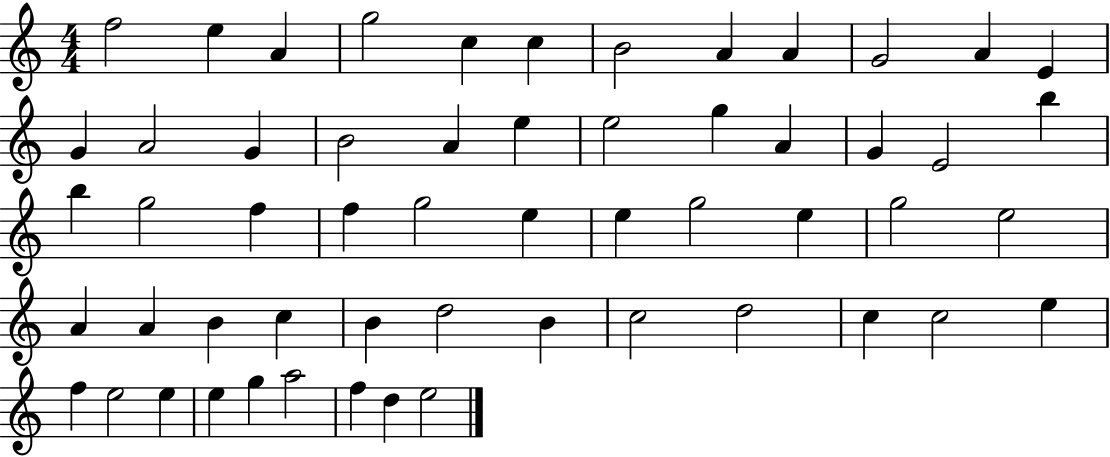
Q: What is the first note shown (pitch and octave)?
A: F5